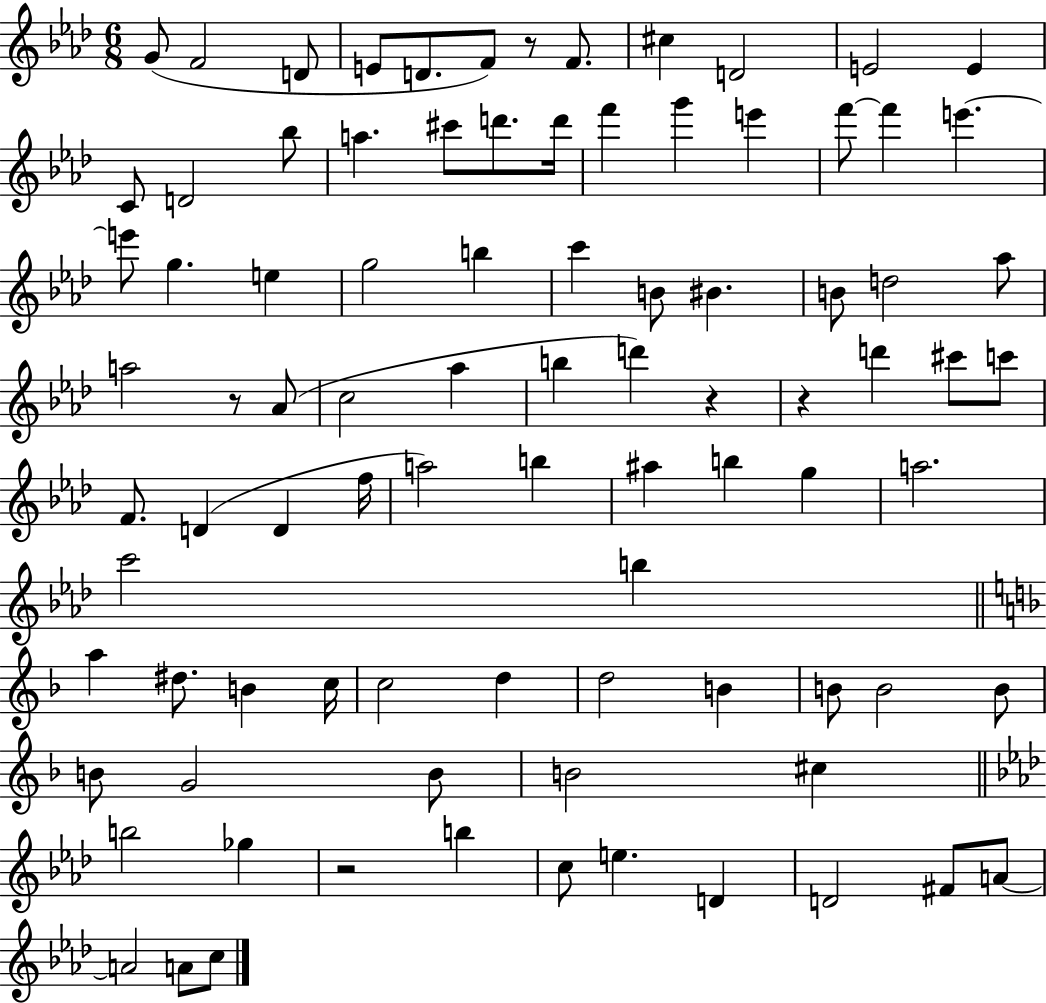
G4/e F4/h D4/e E4/e D4/e. F4/e R/e F4/e. C#5/q D4/h E4/h E4/q C4/e D4/h Bb5/e A5/q. C#6/e D6/e. D6/s F6/q G6/q E6/q F6/e F6/q E6/q. E6/e G5/q. E5/q G5/h B5/q C6/q B4/e B#4/q. B4/e D5/h Ab5/e A5/h R/e Ab4/e C5/h Ab5/q B5/q D6/q R/q R/q D6/q C#6/e C6/e F4/e. D4/q D4/q F5/s A5/h B5/q A#5/q B5/q G5/q A5/h. C6/h B5/q A5/q D#5/e. B4/q C5/s C5/h D5/q D5/h B4/q B4/e B4/h B4/e B4/e G4/h B4/e B4/h C#5/q B5/h Gb5/q R/h B5/q C5/e E5/q. D4/q D4/h F#4/e A4/e A4/h A4/e C5/e